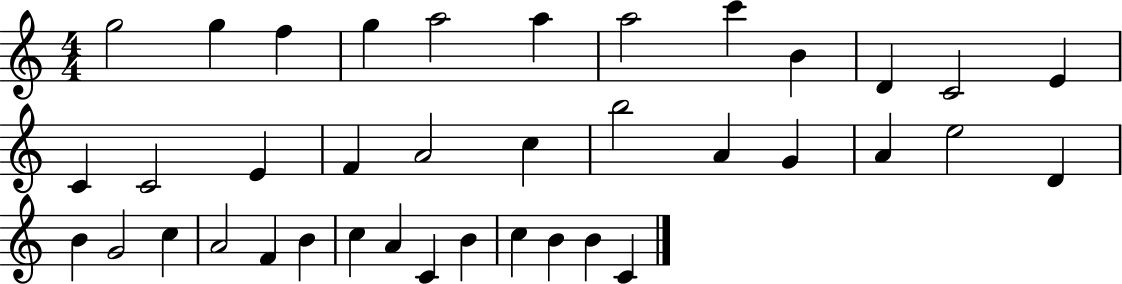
{
  \clef treble
  \numericTimeSignature
  \time 4/4
  \key c \major
  g''2 g''4 f''4 | g''4 a''2 a''4 | a''2 c'''4 b'4 | d'4 c'2 e'4 | \break c'4 c'2 e'4 | f'4 a'2 c''4 | b''2 a'4 g'4 | a'4 e''2 d'4 | \break b'4 g'2 c''4 | a'2 f'4 b'4 | c''4 a'4 c'4 b'4 | c''4 b'4 b'4 c'4 | \break \bar "|."
}